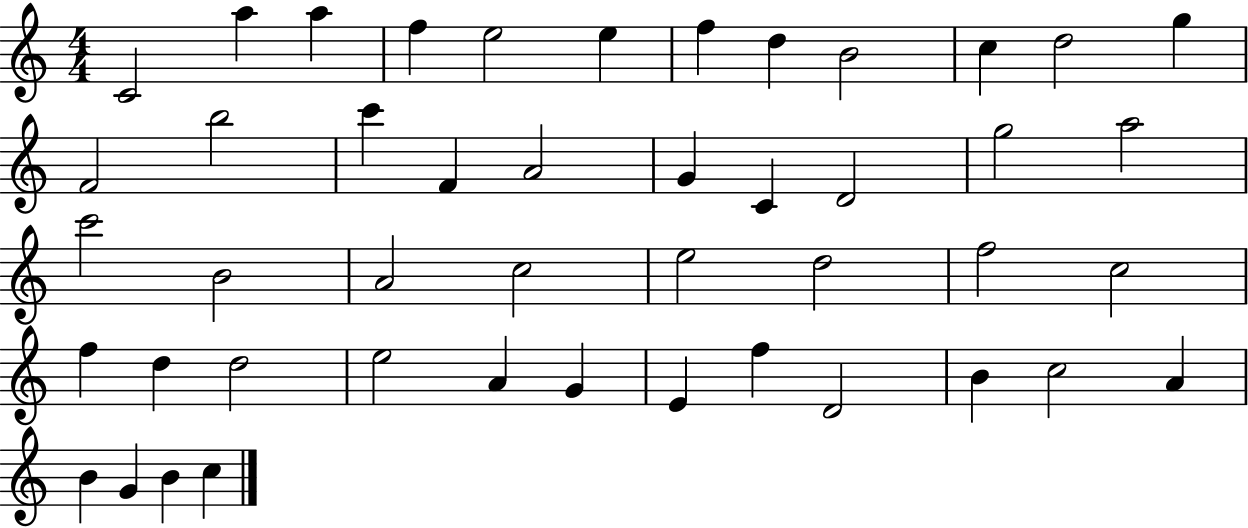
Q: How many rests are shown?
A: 0